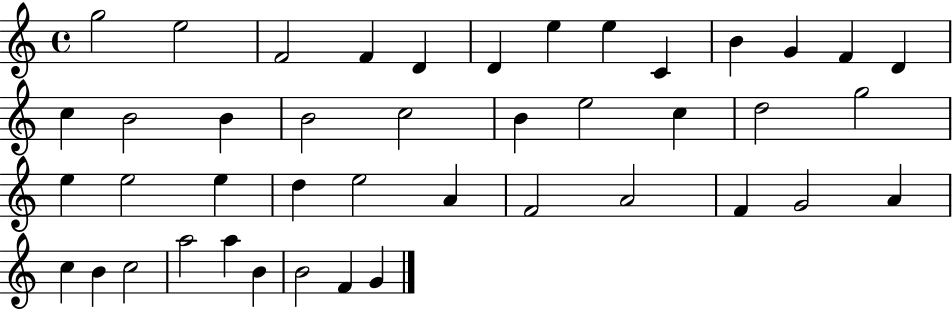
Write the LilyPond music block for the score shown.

{
  \clef treble
  \time 4/4
  \defaultTimeSignature
  \key c \major
  g''2 e''2 | f'2 f'4 d'4 | d'4 e''4 e''4 c'4 | b'4 g'4 f'4 d'4 | \break c''4 b'2 b'4 | b'2 c''2 | b'4 e''2 c''4 | d''2 g''2 | \break e''4 e''2 e''4 | d''4 e''2 a'4 | f'2 a'2 | f'4 g'2 a'4 | \break c''4 b'4 c''2 | a''2 a''4 b'4 | b'2 f'4 g'4 | \bar "|."
}